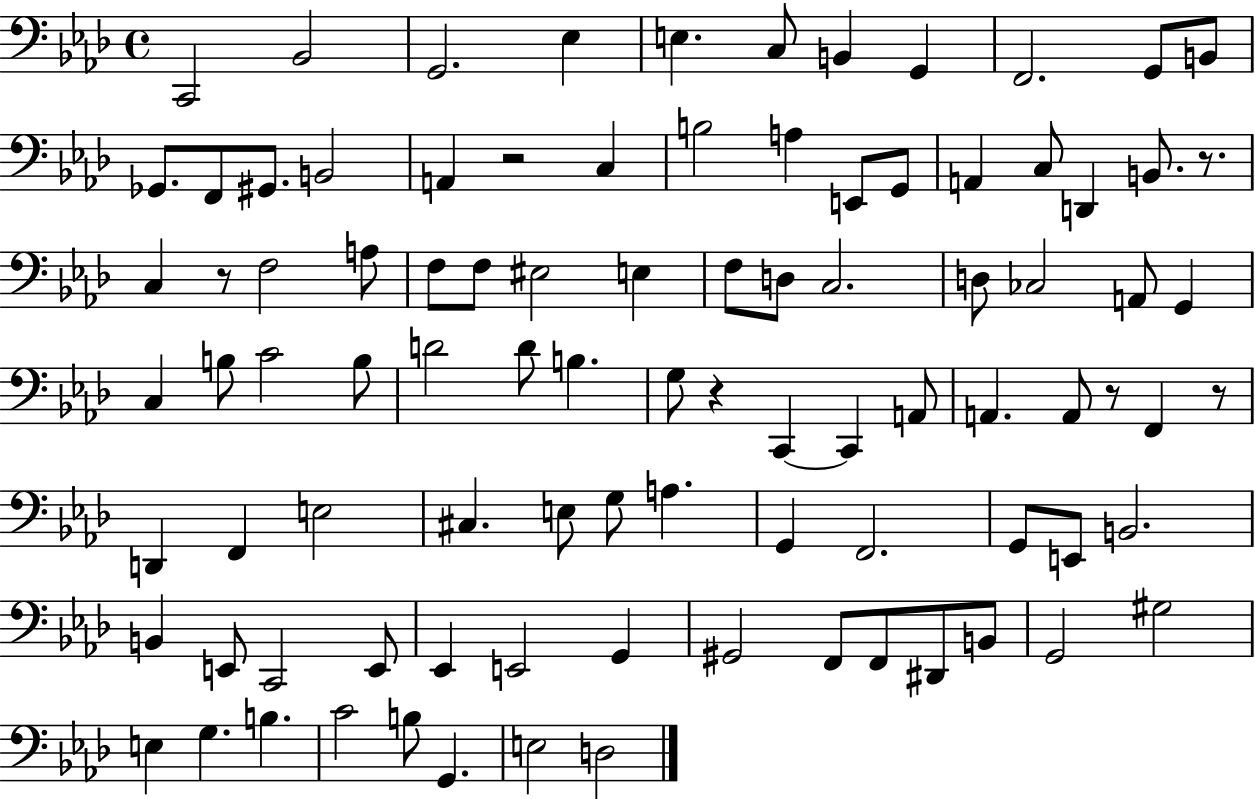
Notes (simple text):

C2/h Bb2/h G2/h. Eb3/q E3/q. C3/e B2/q G2/q F2/h. G2/e B2/e Gb2/e. F2/e G#2/e. B2/h A2/q R/h C3/q B3/h A3/q E2/e G2/e A2/q C3/e D2/q B2/e. R/e. C3/q R/e F3/h A3/e F3/e F3/e E#3/h E3/q F3/e D3/e C3/h. D3/e Cb3/h A2/e G2/q C3/q B3/e C4/h B3/e D4/h D4/e B3/q. G3/e R/q C2/q C2/q A2/e A2/q. A2/e R/e F2/q R/e D2/q F2/q E3/h C#3/q. E3/e G3/e A3/q. G2/q F2/h. G2/e E2/e B2/h. B2/q E2/e C2/h E2/e Eb2/q E2/h G2/q G#2/h F2/e F2/e D#2/e B2/e G2/h G#3/h E3/q G3/q. B3/q. C4/h B3/e G2/q. E3/h D3/h